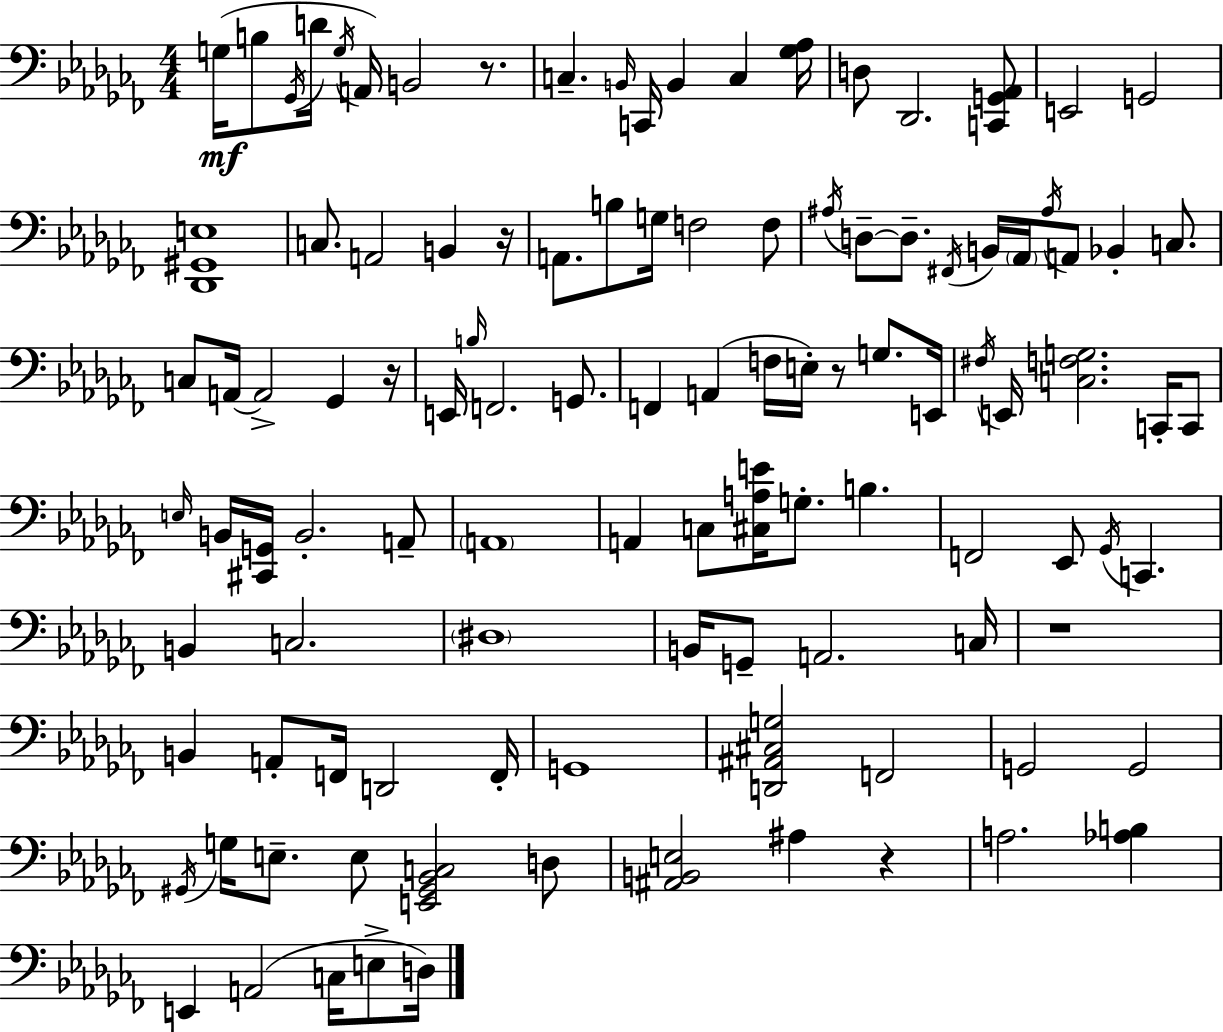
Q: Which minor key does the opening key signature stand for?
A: Ab minor